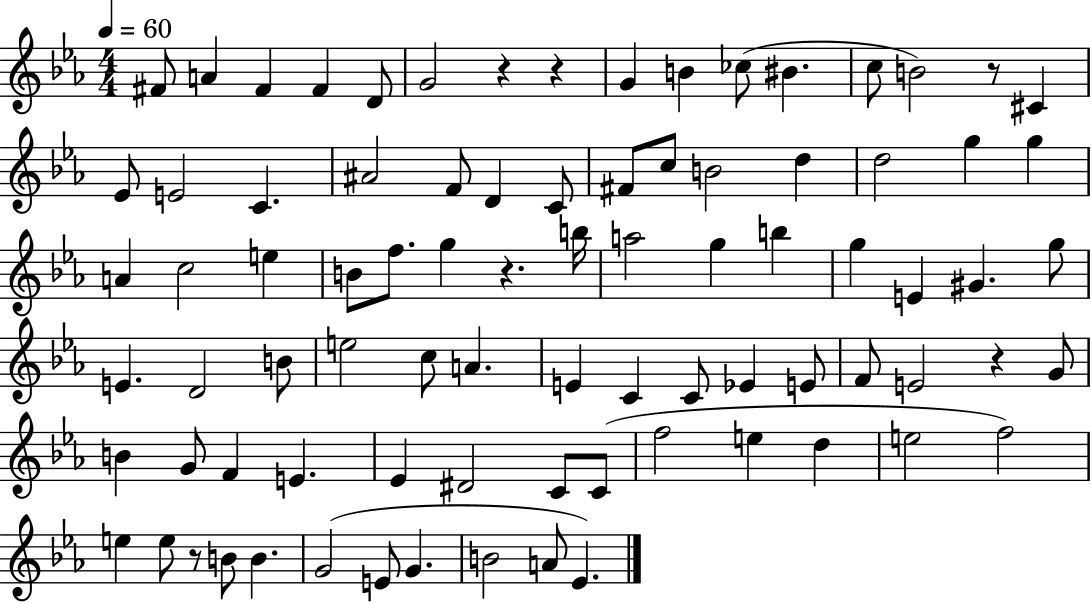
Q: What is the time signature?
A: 4/4